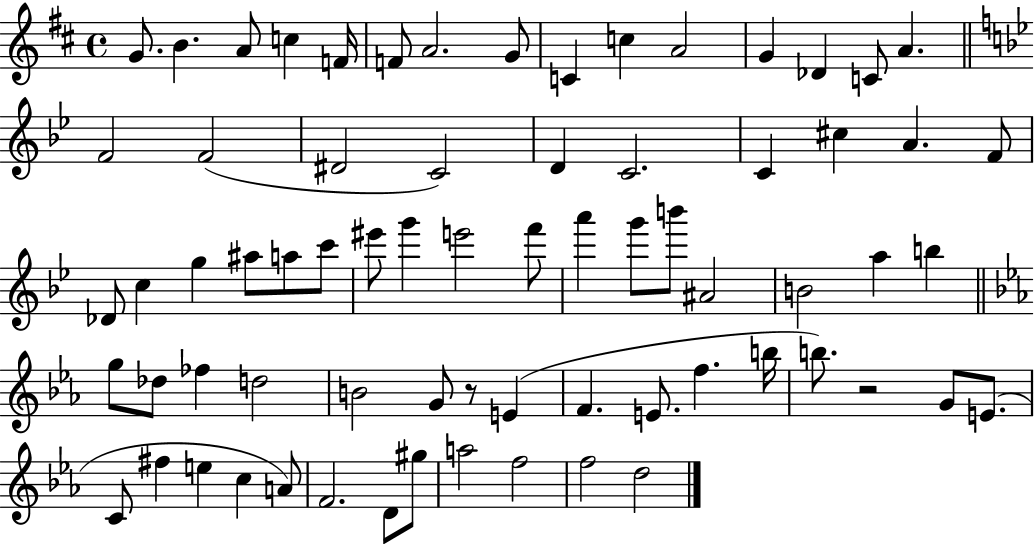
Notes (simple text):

G4/e. B4/q. A4/e C5/q F4/s F4/e A4/h. G4/e C4/q C5/q A4/h G4/q Db4/q C4/e A4/q. F4/h F4/h D#4/h C4/h D4/q C4/h. C4/q C#5/q A4/q. F4/e Db4/e C5/q G5/q A#5/e A5/e C6/e E#6/e G6/q E6/h F6/e A6/q G6/e B6/e A#4/h B4/h A5/q B5/q G5/e Db5/e Fb5/q D5/h B4/h G4/e R/e E4/q F4/q. E4/e. F5/q. B5/s B5/e. R/h G4/e E4/e. C4/e F#5/q E5/q C5/q A4/e F4/h. D4/e G#5/e A5/h F5/h F5/h D5/h